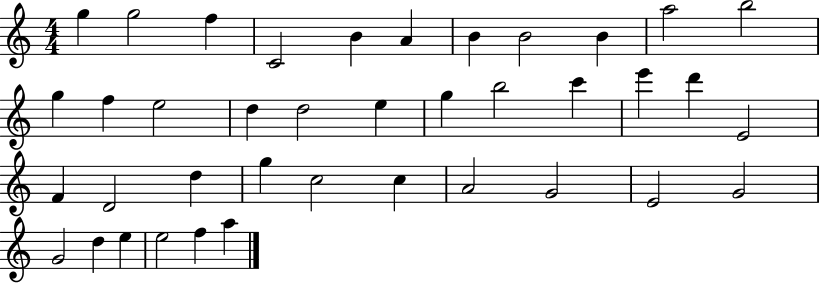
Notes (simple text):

G5/q G5/h F5/q C4/h B4/q A4/q B4/q B4/h B4/q A5/h B5/h G5/q F5/q E5/h D5/q D5/h E5/q G5/q B5/h C6/q E6/q D6/q E4/h F4/q D4/h D5/q G5/q C5/h C5/q A4/h G4/h E4/h G4/h G4/h D5/q E5/q E5/h F5/q A5/q